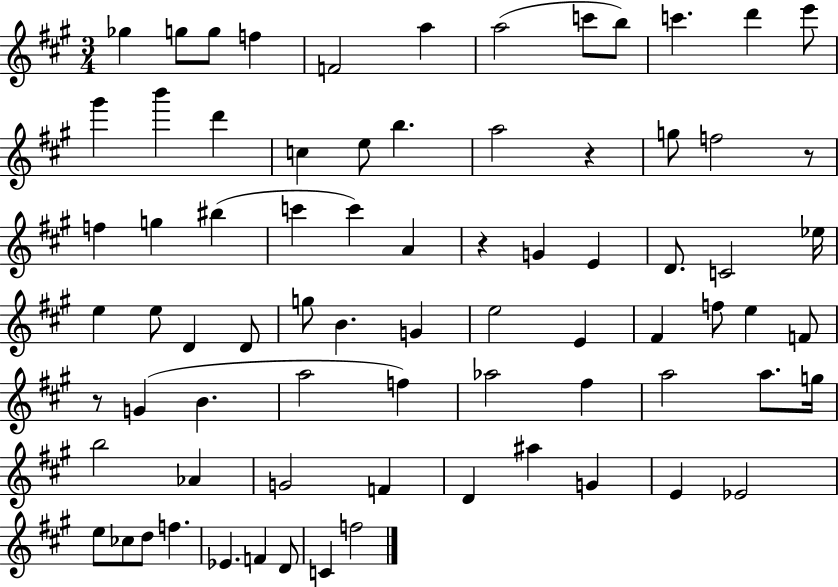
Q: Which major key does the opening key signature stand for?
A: A major